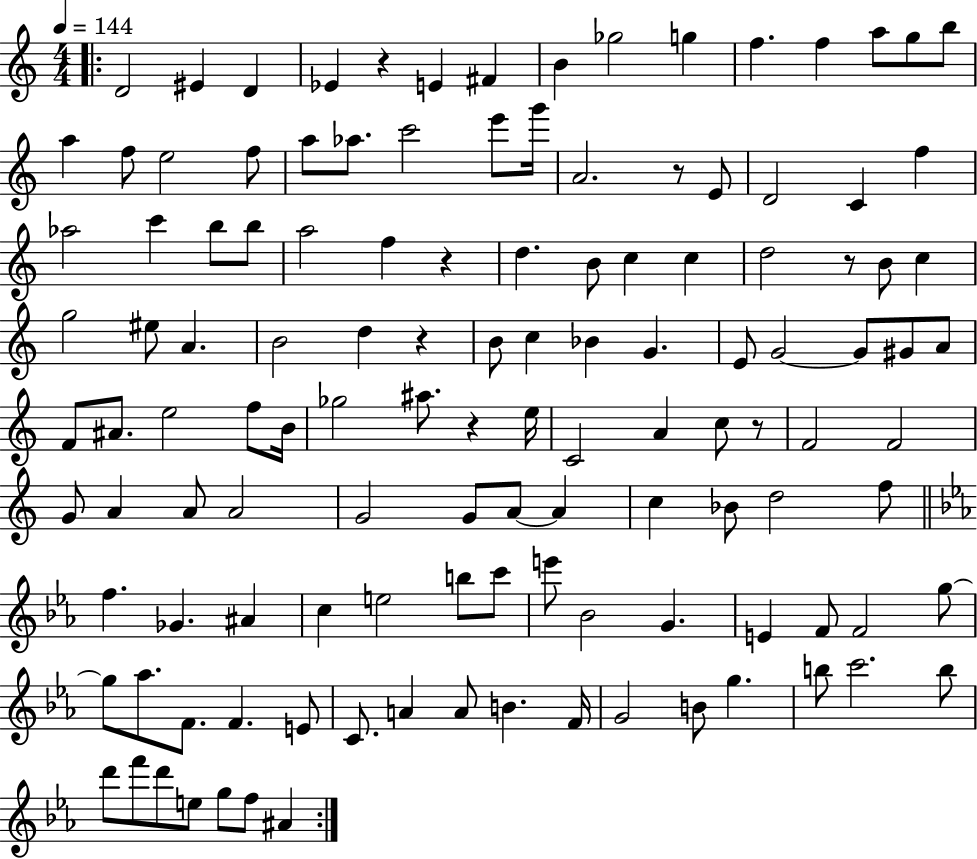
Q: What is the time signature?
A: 4/4